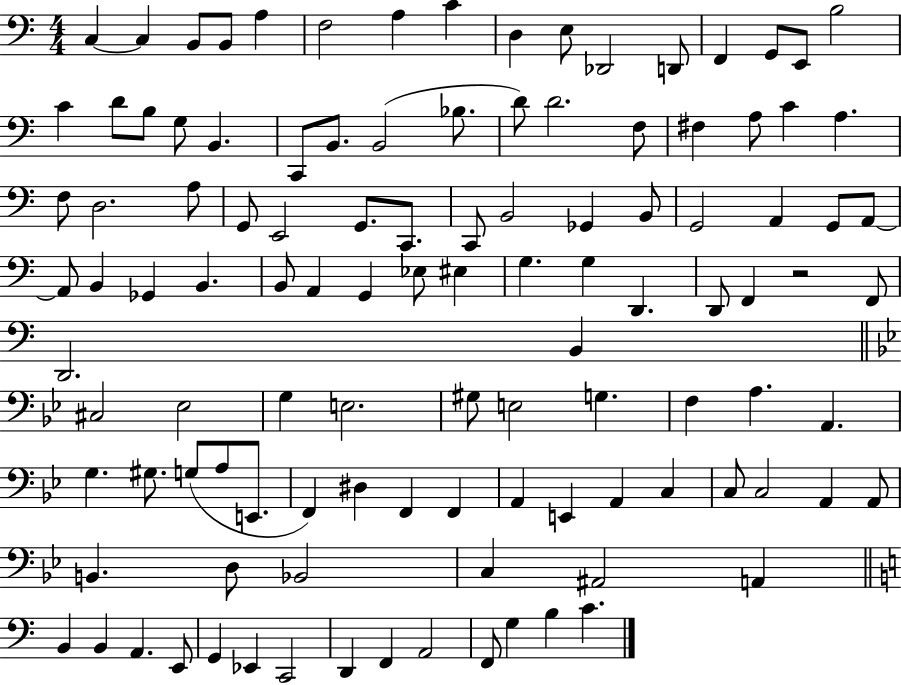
{
  \clef bass
  \numericTimeSignature
  \time 4/4
  \key c \major
  c4~ c4 b,8 b,8 a4 | f2 a4 c'4 | d4 e8 des,2 d,8 | f,4 g,8 e,8 b2 | \break c'4 d'8 b8 g8 b,4. | c,8 b,8. b,2( bes8. | d'8) d'2. f8 | fis4 a8 c'4 a4. | \break f8 d2. a8 | g,8 e,2 g,8. c,8. | c,8 b,2 ges,4 b,8 | g,2 a,4 g,8 a,8~ | \break a,8 b,4 ges,4 b,4. | b,8 a,4 g,4 ees8 eis4 | g4. g4 d,4. | d,8 f,4 r2 f,8 | \break d,2. b,4 | \bar "||" \break \key g \minor cis2 ees2 | g4 e2. | gis8 e2 g4. | f4 a4. a,4. | \break g4. gis8. g8( a8 e,8. | f,4) dis4 f,4 f,4 | a,4 e,4 a,4 c4 | c8 c2 a,4 a,8 | \break b,4. d8 bes,2 | c4 ais,2 a,4 | \bar "||" \break \key a \minor b,4 b,4 a,4. e,8 | g,4 ees,4 c,2 | d,4 f,4 a,2 | f,8 g4 b4 c'4. | \break \bar "|."
}